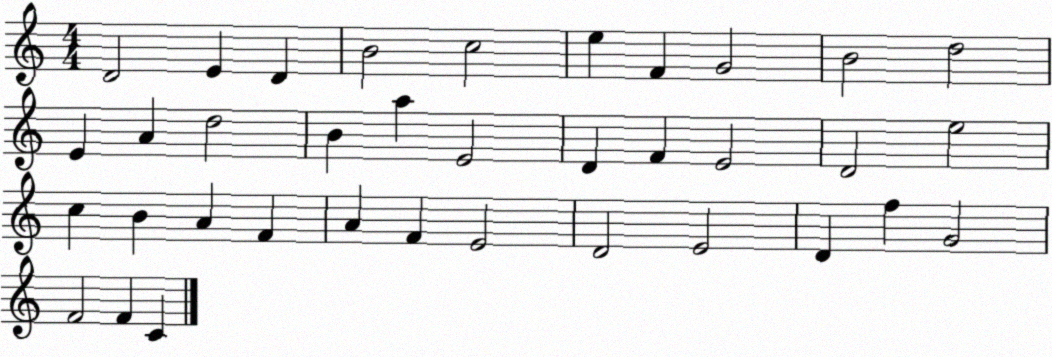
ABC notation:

X:1
T:
M:4/4
L:1/8
K:C
D4 E2 D2 | B4 c4 | e2 F2 G4 | B4 d4 |
E2 A2 d4 | B2 a2 E4 | D2 F2 E4 | D4 e4 |
c2 B2 A2 F2 | A2 F2 E4 | D4 E4 | D2 f2 G4 |
F4 F2 C2 |]